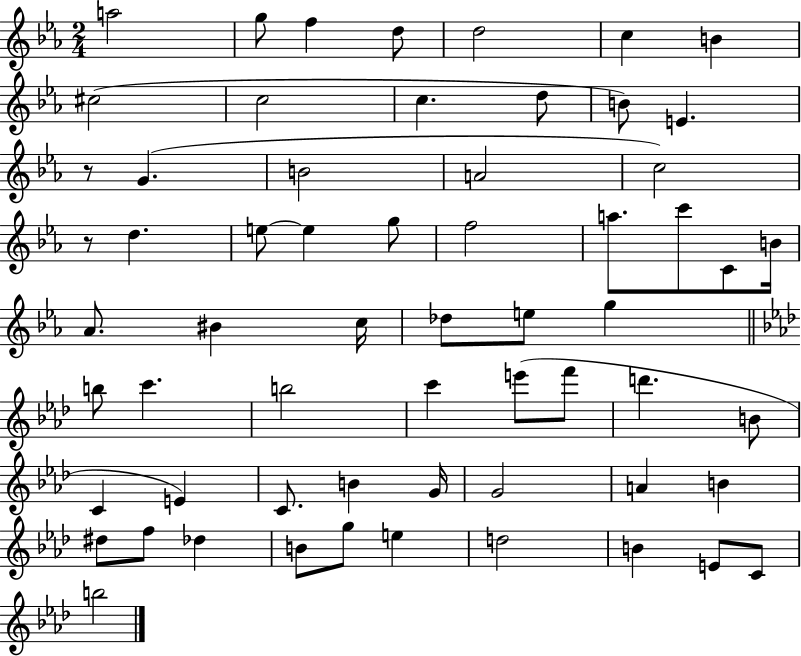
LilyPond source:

{
  \clef treble
  \numericTimeSignature
  \time 2/4
  \key ees \major
  a''2 | g''8 f''4 d''8 | d''2 | c''4 b'4 | \break cis''2( | c''2 | c''4. d''8 | b'8) e'4. | \break r8 g'4.( | b'2 | a'2 | c''2) | \break r8 d''4. | e''8~ e''4 g''8 | f''2 | a''8. c'''8 c'8 b'16 | \break aes'8. bis'4 c''16 | des''8 e''8 g''4 | \bar "||" \break \key aes \major b''8 c'''4. | b''2 | c'''4 e'''8( f'''8 | d'''4. b'8 | \break c'4 e'4) | c'8. b'4 g'16 | g'2 | a'4 b'4 | \break dis''8 f''8 des''4 | b'8 g''8 e''4 | d''2 | b'4 e'8 c'8 | \break b''2 | \bar "|."
}